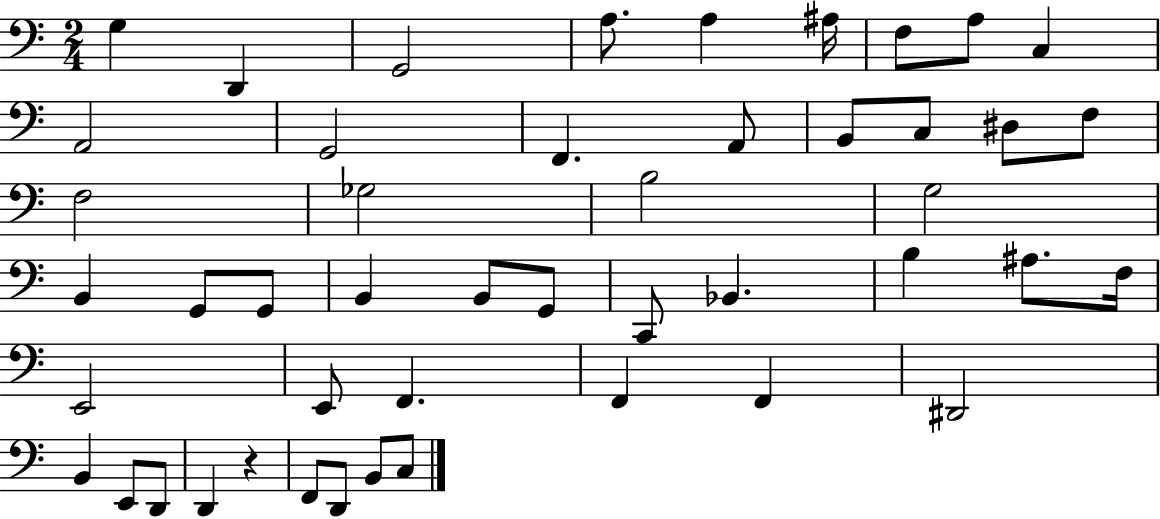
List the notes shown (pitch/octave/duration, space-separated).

G3/q D2/q G2/h A3/e. A3/q A#3/s F3/e A3/e C3/q A2/h G2/h F2/q. A2/e B2/e C3/e D#3/e F3/e F3/h Gb3/h B3/h G3/h B2/q G2/e G2/e B2/q B2/e G2/e C2/e Bb2/q. B3/q A#3/e. F3/s E2/h E2/e F2/q. F2/q F2/q D#2/h B2/q E2/e D2/e D2/q R/q F2/e D2/e B2/e C3/e